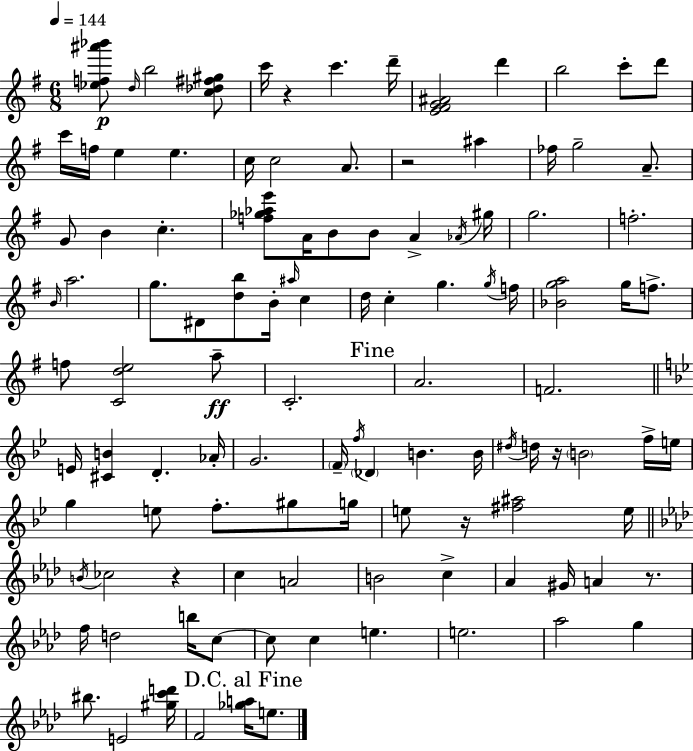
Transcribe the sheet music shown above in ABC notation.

X:1
T:
M:6/8
L:1/8
Q:1/4=144
K:Em
!p![_e=f^a'_b'] {d/2} =b4 [c_d^f^g] | c'/2 z2 c'3 !tenuto!d'/2 | [EFG^A]4 d'2 | b4 .c' d' |
c'/2 =f/2 e2 e3 | c/2 c4 A3/2 | z4 ^a2 | _f/2 !tenuto!g4 !tenuto!A3/2 |
G B2 .c3 | [=f_g_ae'] =A/2 B B !accent!=A2 {/_A/2} ^g/2 | g6 | .=f6 |
{B/2} a6 | g3/2 ^D [=db] .B/2 {^a/2} c2 | d/2 .c2 g3 {/g/2} =f/2 | [_Bga]4 g/2 !accent!=f3/2 |
=f [Cde]4 !ff!!tenuto!a | .C6 "^Fine"| A6 | =F6 ||
K:Bb
=E/2 [^C=B]2 .D3 ._A/2 | G6 | !tenuto!F/2 {/f/2} _D2 =B3 =B/2 | {/^d/2} =d/2 z/2 =B4 !accent!f/2 =e/2 |
g2 =e .f3/2 ^g =g/2 | =e z/2 [^f^a]4 =e/2 ||
K:Ab
{/=B/2} _c4 z2 | c2 =A4 | =B4 !accent!c2 | A2 ^G/2 =A2 z3/2 |
f/2 =d4 =b/2 c- | c c2 =e3 | =e6 | a4 g2 |
^b3/2 =E4 [^gc'=d']/2 | F4 [_g=a]/2 =e3/2 "^D.C. al Fine"|]